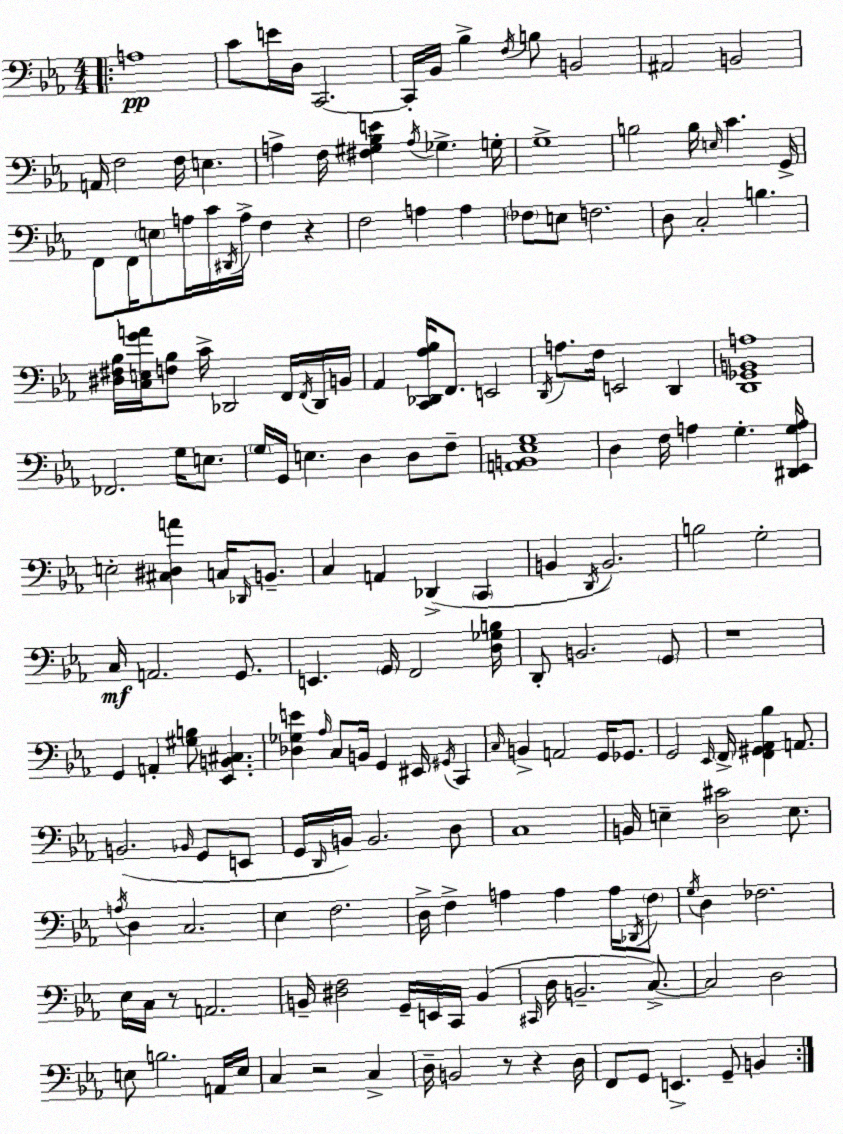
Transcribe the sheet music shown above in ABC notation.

X:1
T:
M:4/4
L:1/8
K:Cm clef=bass
|: !pp!=A,8 | C =E/2 D,/2 C,,6- | .C,,/2 B,,/2 !accent!B,2 {/F,/2} =B, =B,,4 | ^A,,4 =B,,4 |
=A,,/2 F,4 F,/2 =E,3 | !accent!=A,2 F,/2 [^F,^G,B,=E]2 {/=A,/2} !accent!_G,3 .=G,/2 | !accent!G,8 | =B,4 =B,/2 {=E,/2} C3 !accent!G,,/2 |
F,, F,,/2 =E, =A,/2 C/2 {/^D,,/2} !accent!=A,/2 F,2 z2 | F,4 =A,2 =A,2 | _F, =E, =F,6 | D, .C,4 =B,3 |
[^D,^F,B,]/2 [C,=E,G=A]/2 [=F,B,] !accent!C/2 _D,,4 =F,,/2 {/=F,,/2} _D,,/2 =B,,/2 | A,,2 [C,,_D,,A,B,]/2 F,,3/2 =E,,4 | {/D,,/2} =A,3/2 F,/2 =E,,4 D,,2 | [D,,_G,,=B,,=A,]8 |
_F,,6 G,/2 =E,3/2 | G,/2 G,,/2 =E,3 D,2 D, !tenuto!F, | [=A,,=B,,E,G,]8 | D,2 F,/2 =A,2 .G,3 [^D,,E,,G,=A,]/2 |
.=E,4 [^C,^D,=A]2 =C,/2 {_D,,/2} !tenuto!=B,,3/2 | C,2 =A,,2 (!accent!_D,,2 C,,2 | =B,,2 {/D,,/2} =B,,6) | =B,4 .G,4 |
!mf!C,/2 =A,,6 G,,3/2 | =E,,3 G,,/2 F,,4 [D,_G,=B,]/2 | .D,, =B,,6 G,, | z8 |
G,,2 .=A,,2 [^G,=B,] [E,,=B,,^C,]3 | [_D,_G,=E]2 {A,/2} C, =B,,/2 =G,,2 ^E,,/2 {/^G,,/2} C,,2 | {C,/2} !accent!=B,,2 =A,,4 G,,/2 _G,,3/2 | G,,4 {E,,/2} !accent!F,,/2 [F,,^G,,A,,B,]2 =A,,3/2 |
(=B,,6 {_B,,/2} G,, =E,, | G,,/2 {D,,/2} =B,,/2) =B,,6 D, | C,8 | =B,,/2 !tenuto!=E,2 [D,^C]4 =E,3/2 |
{/=A,/2} D,2 C,6 | E,2 F,6 | !accent!D,/2 !accent!F,2 =A,2 =A,2 =A,/2 {/_D,,/2} F, | {/G,/2} D,2 _F,6 |
E,/2 C,/2 z =A,,6 | !tenuto!=B,,/2 [^D,F,]4 !tenuto!G,,/2 =E,,/2 C,,/2 (=B,,2 | {^C,,/2} D,/2 !tenuto!=B,,6 !accent!=C,3/2-) | C,4 D,4 |
=E, =B,6 =A,,/2 =E,/2 | C,2 z4 !accent!C,2 | !tenuto!D,/2 =B,,4 z z2 D,/2 | F,, G,, !accent!=E,,3 !tenuto!G,, =B,,2 :|